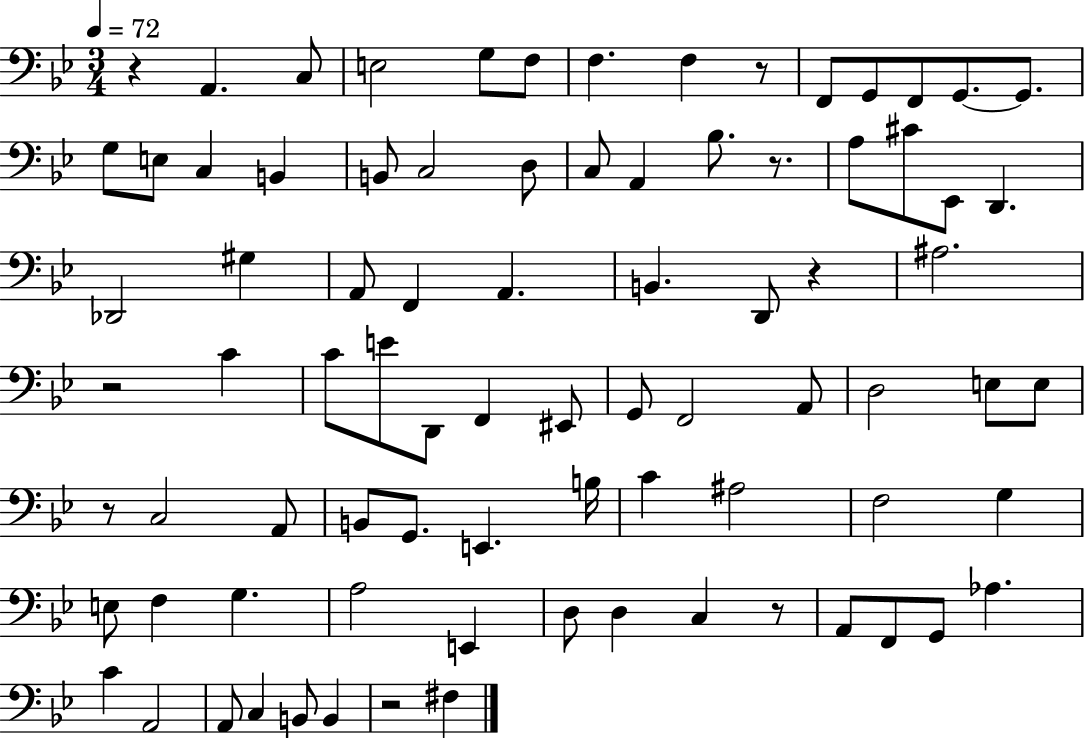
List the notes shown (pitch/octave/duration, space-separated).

R/q A2/q. C3/e E3/h G3/e F3/e F3/q. F3/q R/e F2/e G2/e F2/e G2/e. G2/e. G3/e E3/e C3/q B2/q B2/e C3/h D3/e C3/e A2/q Bb3/e. R/e. A3/e C#4/e Eb2/e D2/q. Db2/h G#3/q A2/e F2/q A2/q. B2/q. D2/e R/q A#3/h. R/h C4/q C4/e E4/e D2/e F2/q E#2/e G2/e F2/h A2/e D3/h E3/e E3/e R/e C3/h A2/e B2/e G2/e. E2/q. B3/s C4/q A#3/h F3/h G3/q E3/e F3/q G3/q. A3/h E2/q D3/e D3/q C3/q R/e A2/e F2/e G2/e Ab3/q. C4/q A2/h A2/e C3/q B2/e B2/q R/h F#3/q